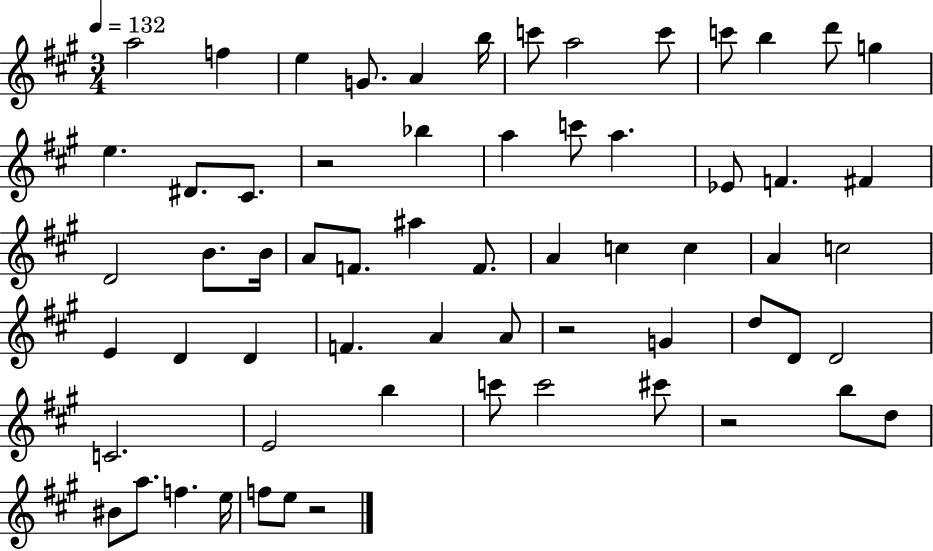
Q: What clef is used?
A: treble